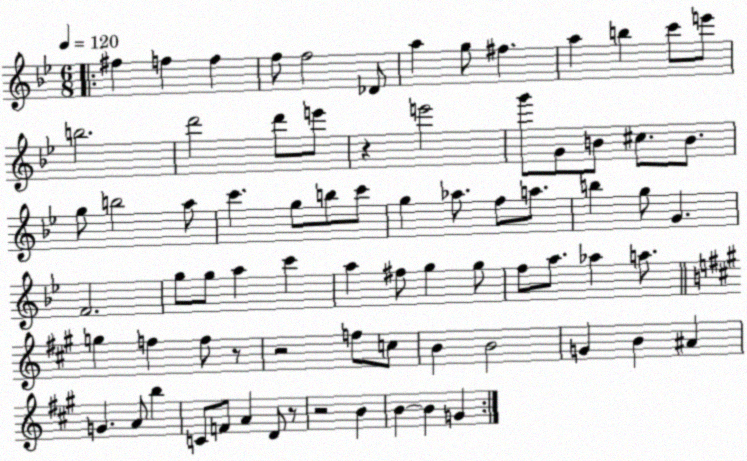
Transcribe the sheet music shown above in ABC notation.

X:1
T:
M:6/8
L:1/8
Q:1/4=120
K:Bb
|: ^f2 =f2 =f2 | f f4 _D | a2 g ^f3 | a2 =b2 c' =e' |
=b6 | d'4 d' =e' | z2 =e'4 | g' G =B ^c3/2 =B3/2 |
g =b4 a | c'3 g =b c' | g2 _a3/2 f =a3/2 | =b2 g G3 |
F6 | g g a2 c'2 | a2 ^f g2 g | f a3/2 _a2 =a3/2 ||
K:A
=g2 =f2 =f z | z4 =f =c | B2 B4 | =G2 B2 ^A2 |
=G3 A b2 | =C =F A2 D z | z4 B2 | B2- B2 =G2 :|